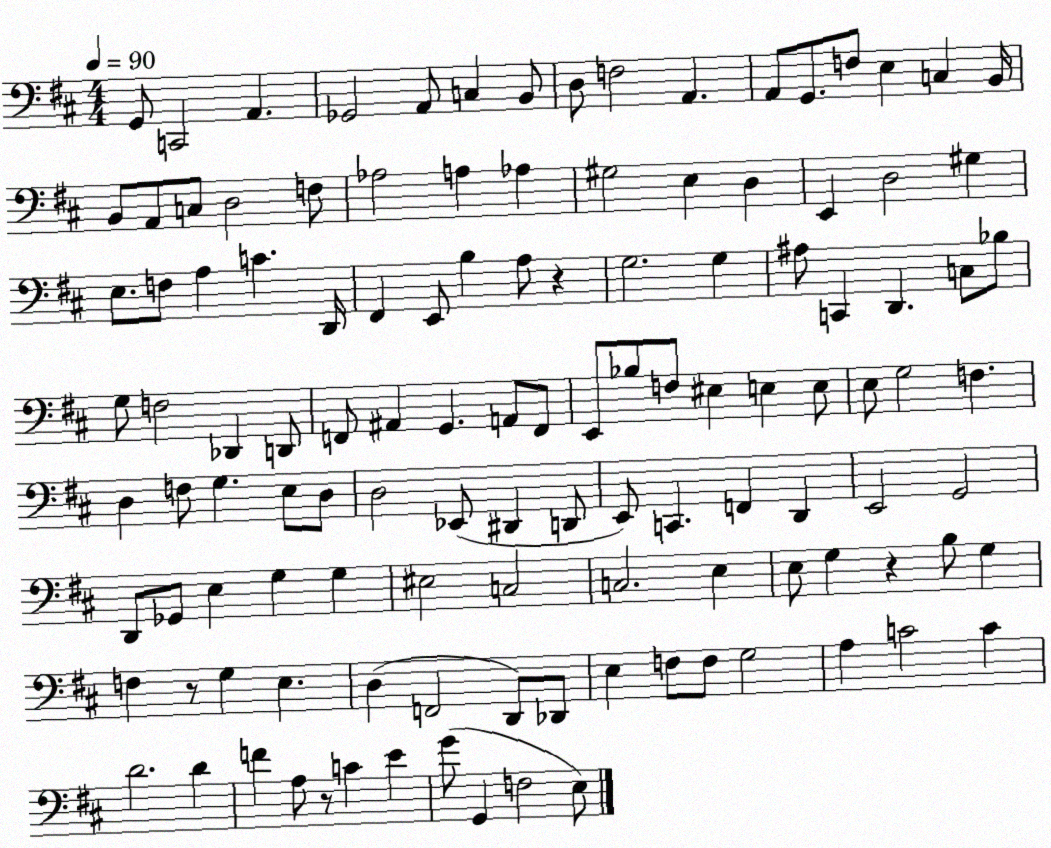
X:1
T:
M:4/4
L:1/8
Q:1/4=90
K:D clef=bass
G,, =C,,4 A,,3 | _G,,4 A,, =C,2 B,, | D, =F,4 A,,3 | A,, G,,3/2 =F, E,2 =C,2 B,,/2 |
B,, A,, =C, D,4 =F, | _A,4 =A,2 _A,2 | ^G,4 E,2 D,2 | E,,2 D,4 ^G,2 |
E,3/2 =F, A,2 =C3 D,,/2 | F,,2 E,, B,2 A, z2 | G,6 G,2 | ^A, =C,,2 D,,3 =C, _B, |
G, =F,4 _D,,2 =D,, | =F,, ^A,,2 G,,3 =A,, =F,, | E,, _B, =F, ^E,2 =E,2 =E, | E, G,4 =F,3 |
D,2 =F, G,3 E, D, | D,4 (_E,, ^D,,2 =D,, | E,,) =C,,3 =F,,2 D,,2 | E,,4 G,,4 |
D,, _G,, E,2 =G,2 =G,2 | ^E,4 =C,4 | =C,6 E,2 | E, G,2 z2 B, G,2 |
=F,2 z G,2 E,3 | (D,2 =F,,4 D,,) _D,, | E,2 =F, =F, G,4 | A,2 =C4 =C2 |
D6 D2 | =F2 A, z =C2 E2 | (G G,,2 =F,4 E,) |]